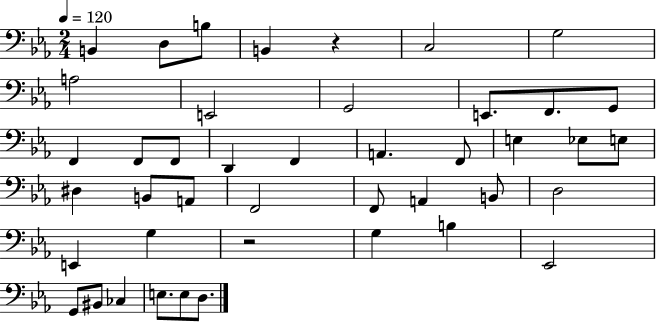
B2/q D3/e B3/e B2/q R/q C3/h G3/h A3/h E2/h G2/h E2/e. F2/e. G2/e F2/q F2/e F2/e D2/q F2/q A2/q. F2/e E3/q Eb3/e E3/e D#3/q B2/e A2/e F2/h F2/e A2/q B2/e D3/h E2/q G3/q R/h G3/q B3/q Eb2/h G2/e B#2/e Cb3/q E3/e. E3/e D3/e.